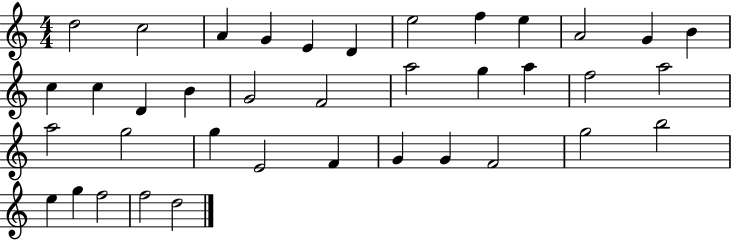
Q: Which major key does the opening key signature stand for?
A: C major